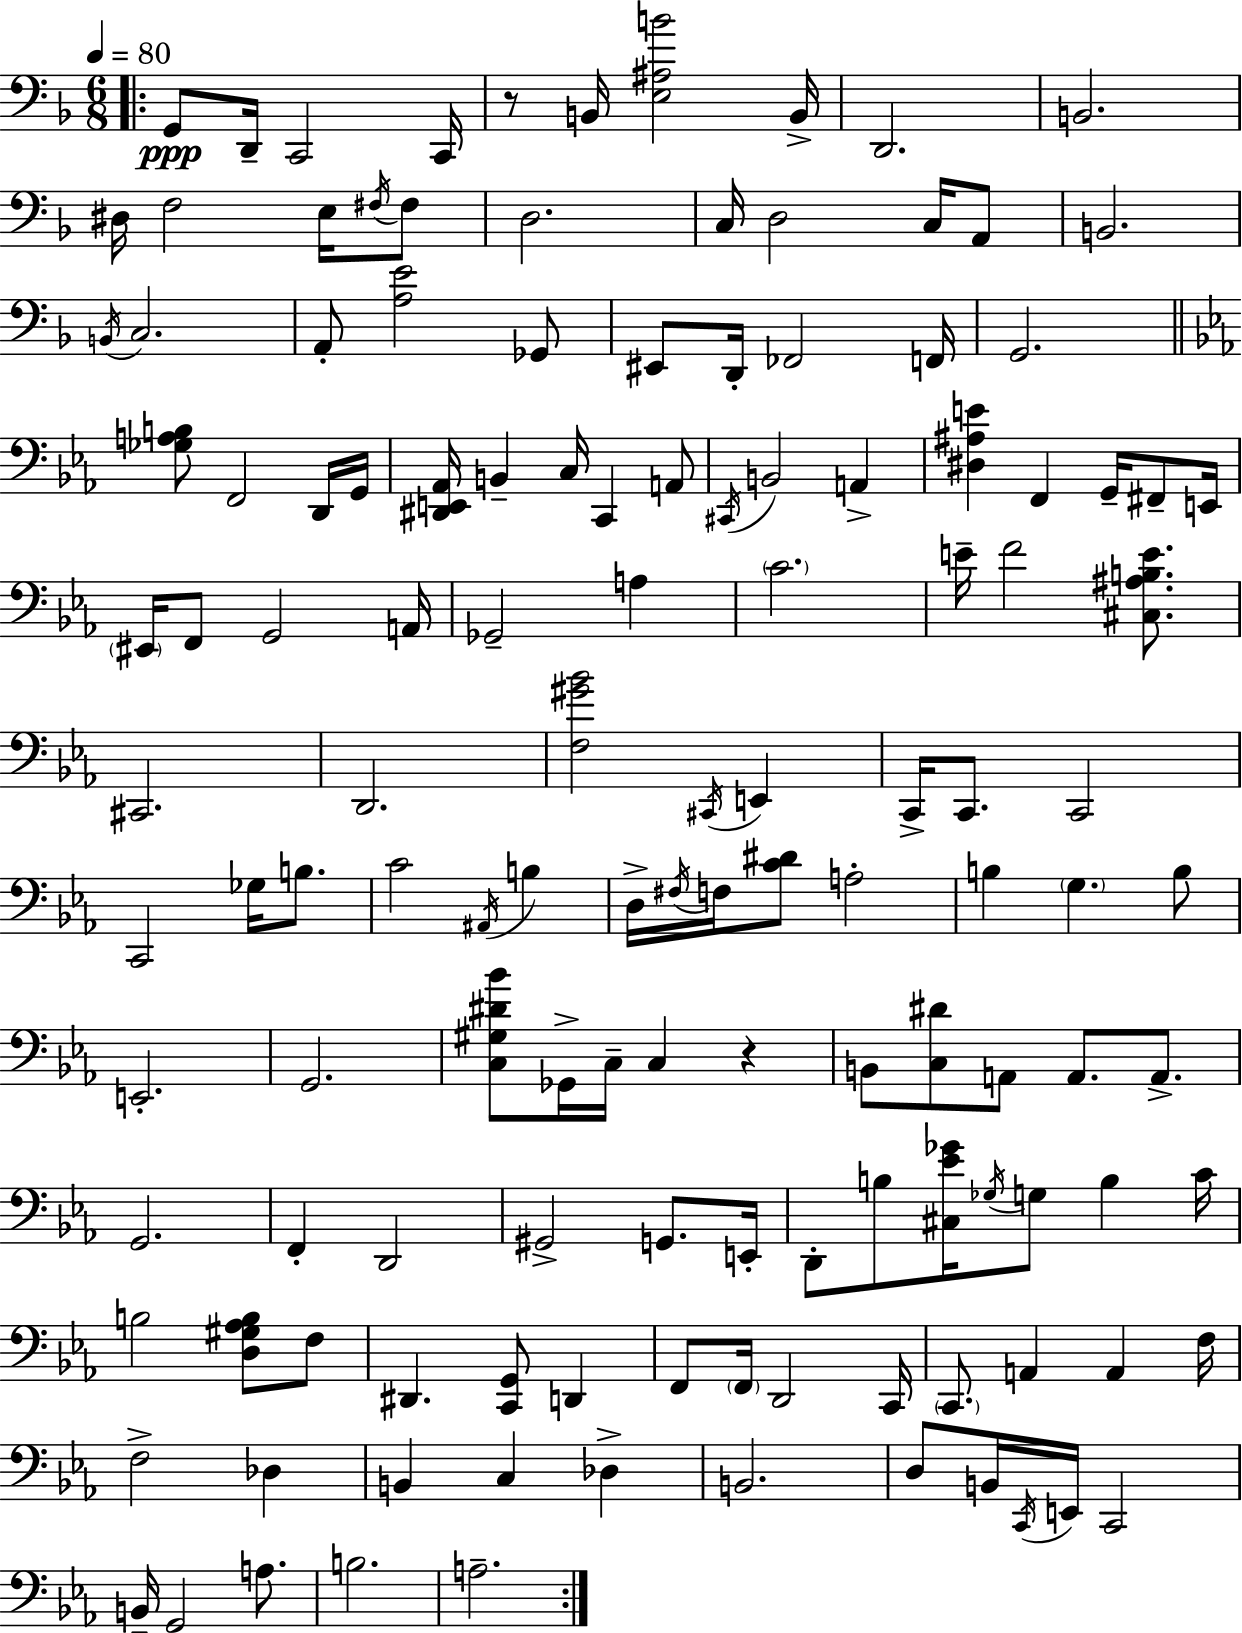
G2/e D2/s C2/h C2/s R/e B2/s [E3,A#3,B4]/h B2/s D2/h. B2/h. D#3/s F3/h E3/s {F#3/s} F#3/e D3/h. C3/s D3/h C3/s A2/e B2/h. {B2/s} C3/h. A2/e [A3,E4]/h Gb2/e E#2/e D2/s Fb2/h F2/s G2/h. [Gb3,A3,B3]/e F2/h D2/s G2/s [D#2,E2,Ab2]/s B2/q C3/s C2/q A2/e {C#2/s} B2/h A2/q [D#3,A#3,E4]/q F2/q G2/s F#2/e E2/s E#2/s F2/e G2/h A2/s Gb2/h A3/q C4/h. E4/s F4/h [C#3,A#3,B3,E4]/e. C#2/h. D2/h. [F3,G#4,Bb4]/h {C#2/s} E2/q C2/s C2/e. C2/h C2/h Gb3/s B3/e. C4/h {A#2/s} B3/q D3/s {F#3/s} F3/s [C4,D#4]/e A3/h B3/q G3/q. B3/e E2/h. G2/h. [C3,G#3,D#4,Bb4]/e Gb2/s C3/s C3/q R/q B2/e [C3,D#4]/e A2/e A2/e. A2/e. G2/h. F2/q D2/h G#2/h G2/e. E2/s D2/e B3/e [C#3,Eb4,Gb4]/s {Gb3/s} G3/e B3/q C4/s B3/h [D3,G#3,Ab3,B3]/e F3/e D#2/q. [C2,G2]/e D2/q F2/e F2/s D2/h C2/s C2/e. A2/q A2/q F3/s F3/h Db3/q B2/q C3/q Db3/q B2/h. D3/e B2/s {C2/s} E2/s C2/h B2/s G2/h A3/e. B3/h. A3/h.